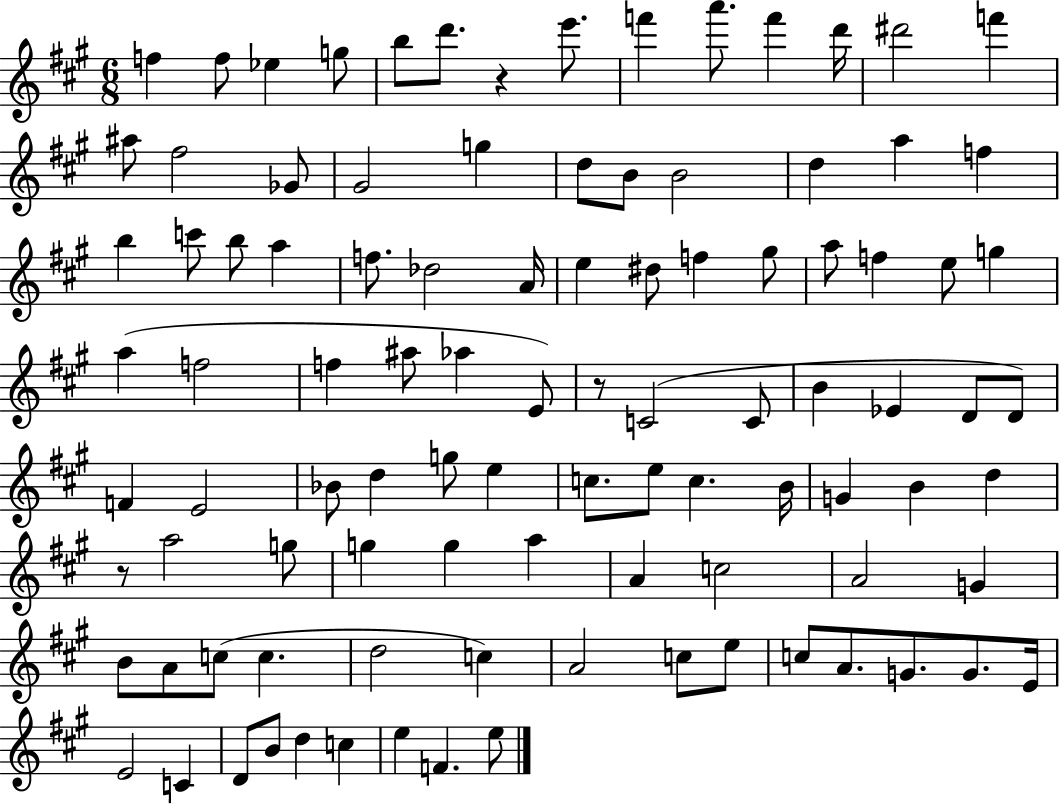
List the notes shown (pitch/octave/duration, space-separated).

F5/q F5/e Eb5/q G5/e B5/e D6/e. R/q E6/e. F6/q A6/e. F6/q D6/s D#6/h F6/q A#5/e F#5/h Gb4/e G#4/h G5/q D5/e B4/e B4/h D5/q A5/q F5/q B5/q C6/e B5/e A5/q F5/e. Db5/h A4/s E5/q D#5/e F5/q G#5/e A5/e F5/q E5/e G5/q A5/q F5/h F5/q A#5/e Ab5/q E4/e R/e C4/h C4/e B4/q Eb4/q D4/e D4/e F4/q E4/h Bb4/e D5/q G5/e E5/q C5/e. E5/e C5/q. B4/s G4/q B4/q D5/q R/e A5/h G5/e G5/q G5/q A5/q A4/q C5/h A4/h G4/q B4/e A4/e C5/e C5/q. D5/h C5/q A4/h C5/e E5/e C5/e A4/e. G4/e. G4/e. E4/s E4/h C4/q D4/e B4/e D5/q C5/q E5/q F4/q. E5/e